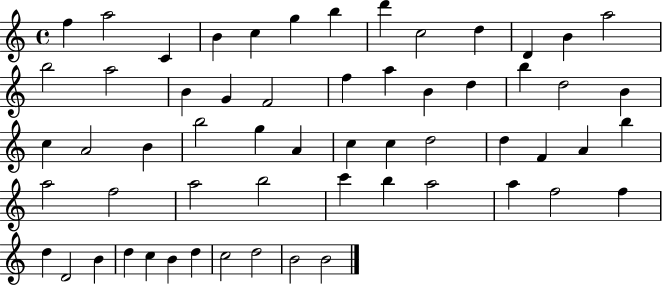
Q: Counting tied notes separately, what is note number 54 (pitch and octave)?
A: B4